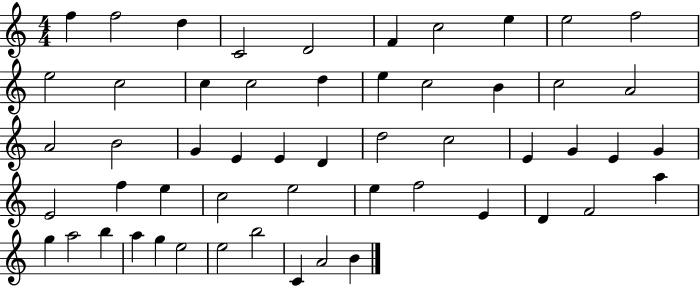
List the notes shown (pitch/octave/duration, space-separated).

F5/q F5/h D5/q C4/h D4/h F4/q C5/h E5/q E5/h F5/h E5/h C5/h C5/q C5/h D5/q E5/q C5/h B4/q C5/h A4/h A4/h B4/h G4/q E4/q E4/q D4/q D5/h C5/h E4/q G4/q E4/q G4/q E4/h F5/q E5/q C5/h E5/h E5/q F5/h E4/q D4/q F4/h A5/q G5/q A5/h B5/q A5/q G5/q E5/h E5/h B5/h C4/q A4/h B4/q